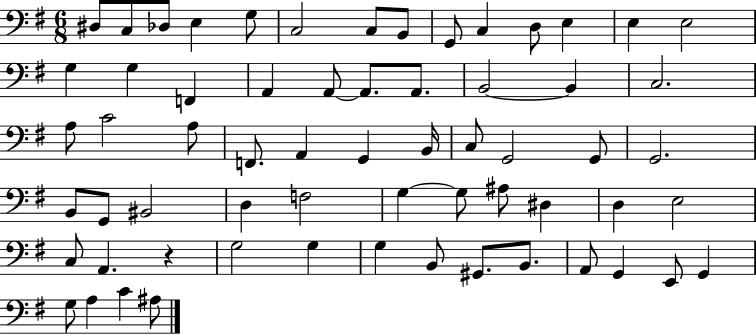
{
  \clef bass
  \numericTimeSignature
  \time 6/8
  \key g \major
  dis8 c8 des8 e4 g8 | c2 c8 b,8 | g,8 c4 d8 e4 | e4 e2 | \break g4 g4 f,4 | a,4 a,8~ a,8. a,8. | b,2~ b,4 | c2. | \break a8 c'2 a8 | f,8. a,4 g,4 b,16 | c8 g,2 g,8 | g,2. | \break b,8 g,8 bis,2 | d4 f2 | g4~ g8 ais8 dis4 | d4 e2 | \break c8 a,4. r4 | g2 g4 | g4 b,8 gis,8. b,8. | a,8 g,4 e,8 g,4 | \break g8 a4 c'4 ais8 | \bar "|."
}